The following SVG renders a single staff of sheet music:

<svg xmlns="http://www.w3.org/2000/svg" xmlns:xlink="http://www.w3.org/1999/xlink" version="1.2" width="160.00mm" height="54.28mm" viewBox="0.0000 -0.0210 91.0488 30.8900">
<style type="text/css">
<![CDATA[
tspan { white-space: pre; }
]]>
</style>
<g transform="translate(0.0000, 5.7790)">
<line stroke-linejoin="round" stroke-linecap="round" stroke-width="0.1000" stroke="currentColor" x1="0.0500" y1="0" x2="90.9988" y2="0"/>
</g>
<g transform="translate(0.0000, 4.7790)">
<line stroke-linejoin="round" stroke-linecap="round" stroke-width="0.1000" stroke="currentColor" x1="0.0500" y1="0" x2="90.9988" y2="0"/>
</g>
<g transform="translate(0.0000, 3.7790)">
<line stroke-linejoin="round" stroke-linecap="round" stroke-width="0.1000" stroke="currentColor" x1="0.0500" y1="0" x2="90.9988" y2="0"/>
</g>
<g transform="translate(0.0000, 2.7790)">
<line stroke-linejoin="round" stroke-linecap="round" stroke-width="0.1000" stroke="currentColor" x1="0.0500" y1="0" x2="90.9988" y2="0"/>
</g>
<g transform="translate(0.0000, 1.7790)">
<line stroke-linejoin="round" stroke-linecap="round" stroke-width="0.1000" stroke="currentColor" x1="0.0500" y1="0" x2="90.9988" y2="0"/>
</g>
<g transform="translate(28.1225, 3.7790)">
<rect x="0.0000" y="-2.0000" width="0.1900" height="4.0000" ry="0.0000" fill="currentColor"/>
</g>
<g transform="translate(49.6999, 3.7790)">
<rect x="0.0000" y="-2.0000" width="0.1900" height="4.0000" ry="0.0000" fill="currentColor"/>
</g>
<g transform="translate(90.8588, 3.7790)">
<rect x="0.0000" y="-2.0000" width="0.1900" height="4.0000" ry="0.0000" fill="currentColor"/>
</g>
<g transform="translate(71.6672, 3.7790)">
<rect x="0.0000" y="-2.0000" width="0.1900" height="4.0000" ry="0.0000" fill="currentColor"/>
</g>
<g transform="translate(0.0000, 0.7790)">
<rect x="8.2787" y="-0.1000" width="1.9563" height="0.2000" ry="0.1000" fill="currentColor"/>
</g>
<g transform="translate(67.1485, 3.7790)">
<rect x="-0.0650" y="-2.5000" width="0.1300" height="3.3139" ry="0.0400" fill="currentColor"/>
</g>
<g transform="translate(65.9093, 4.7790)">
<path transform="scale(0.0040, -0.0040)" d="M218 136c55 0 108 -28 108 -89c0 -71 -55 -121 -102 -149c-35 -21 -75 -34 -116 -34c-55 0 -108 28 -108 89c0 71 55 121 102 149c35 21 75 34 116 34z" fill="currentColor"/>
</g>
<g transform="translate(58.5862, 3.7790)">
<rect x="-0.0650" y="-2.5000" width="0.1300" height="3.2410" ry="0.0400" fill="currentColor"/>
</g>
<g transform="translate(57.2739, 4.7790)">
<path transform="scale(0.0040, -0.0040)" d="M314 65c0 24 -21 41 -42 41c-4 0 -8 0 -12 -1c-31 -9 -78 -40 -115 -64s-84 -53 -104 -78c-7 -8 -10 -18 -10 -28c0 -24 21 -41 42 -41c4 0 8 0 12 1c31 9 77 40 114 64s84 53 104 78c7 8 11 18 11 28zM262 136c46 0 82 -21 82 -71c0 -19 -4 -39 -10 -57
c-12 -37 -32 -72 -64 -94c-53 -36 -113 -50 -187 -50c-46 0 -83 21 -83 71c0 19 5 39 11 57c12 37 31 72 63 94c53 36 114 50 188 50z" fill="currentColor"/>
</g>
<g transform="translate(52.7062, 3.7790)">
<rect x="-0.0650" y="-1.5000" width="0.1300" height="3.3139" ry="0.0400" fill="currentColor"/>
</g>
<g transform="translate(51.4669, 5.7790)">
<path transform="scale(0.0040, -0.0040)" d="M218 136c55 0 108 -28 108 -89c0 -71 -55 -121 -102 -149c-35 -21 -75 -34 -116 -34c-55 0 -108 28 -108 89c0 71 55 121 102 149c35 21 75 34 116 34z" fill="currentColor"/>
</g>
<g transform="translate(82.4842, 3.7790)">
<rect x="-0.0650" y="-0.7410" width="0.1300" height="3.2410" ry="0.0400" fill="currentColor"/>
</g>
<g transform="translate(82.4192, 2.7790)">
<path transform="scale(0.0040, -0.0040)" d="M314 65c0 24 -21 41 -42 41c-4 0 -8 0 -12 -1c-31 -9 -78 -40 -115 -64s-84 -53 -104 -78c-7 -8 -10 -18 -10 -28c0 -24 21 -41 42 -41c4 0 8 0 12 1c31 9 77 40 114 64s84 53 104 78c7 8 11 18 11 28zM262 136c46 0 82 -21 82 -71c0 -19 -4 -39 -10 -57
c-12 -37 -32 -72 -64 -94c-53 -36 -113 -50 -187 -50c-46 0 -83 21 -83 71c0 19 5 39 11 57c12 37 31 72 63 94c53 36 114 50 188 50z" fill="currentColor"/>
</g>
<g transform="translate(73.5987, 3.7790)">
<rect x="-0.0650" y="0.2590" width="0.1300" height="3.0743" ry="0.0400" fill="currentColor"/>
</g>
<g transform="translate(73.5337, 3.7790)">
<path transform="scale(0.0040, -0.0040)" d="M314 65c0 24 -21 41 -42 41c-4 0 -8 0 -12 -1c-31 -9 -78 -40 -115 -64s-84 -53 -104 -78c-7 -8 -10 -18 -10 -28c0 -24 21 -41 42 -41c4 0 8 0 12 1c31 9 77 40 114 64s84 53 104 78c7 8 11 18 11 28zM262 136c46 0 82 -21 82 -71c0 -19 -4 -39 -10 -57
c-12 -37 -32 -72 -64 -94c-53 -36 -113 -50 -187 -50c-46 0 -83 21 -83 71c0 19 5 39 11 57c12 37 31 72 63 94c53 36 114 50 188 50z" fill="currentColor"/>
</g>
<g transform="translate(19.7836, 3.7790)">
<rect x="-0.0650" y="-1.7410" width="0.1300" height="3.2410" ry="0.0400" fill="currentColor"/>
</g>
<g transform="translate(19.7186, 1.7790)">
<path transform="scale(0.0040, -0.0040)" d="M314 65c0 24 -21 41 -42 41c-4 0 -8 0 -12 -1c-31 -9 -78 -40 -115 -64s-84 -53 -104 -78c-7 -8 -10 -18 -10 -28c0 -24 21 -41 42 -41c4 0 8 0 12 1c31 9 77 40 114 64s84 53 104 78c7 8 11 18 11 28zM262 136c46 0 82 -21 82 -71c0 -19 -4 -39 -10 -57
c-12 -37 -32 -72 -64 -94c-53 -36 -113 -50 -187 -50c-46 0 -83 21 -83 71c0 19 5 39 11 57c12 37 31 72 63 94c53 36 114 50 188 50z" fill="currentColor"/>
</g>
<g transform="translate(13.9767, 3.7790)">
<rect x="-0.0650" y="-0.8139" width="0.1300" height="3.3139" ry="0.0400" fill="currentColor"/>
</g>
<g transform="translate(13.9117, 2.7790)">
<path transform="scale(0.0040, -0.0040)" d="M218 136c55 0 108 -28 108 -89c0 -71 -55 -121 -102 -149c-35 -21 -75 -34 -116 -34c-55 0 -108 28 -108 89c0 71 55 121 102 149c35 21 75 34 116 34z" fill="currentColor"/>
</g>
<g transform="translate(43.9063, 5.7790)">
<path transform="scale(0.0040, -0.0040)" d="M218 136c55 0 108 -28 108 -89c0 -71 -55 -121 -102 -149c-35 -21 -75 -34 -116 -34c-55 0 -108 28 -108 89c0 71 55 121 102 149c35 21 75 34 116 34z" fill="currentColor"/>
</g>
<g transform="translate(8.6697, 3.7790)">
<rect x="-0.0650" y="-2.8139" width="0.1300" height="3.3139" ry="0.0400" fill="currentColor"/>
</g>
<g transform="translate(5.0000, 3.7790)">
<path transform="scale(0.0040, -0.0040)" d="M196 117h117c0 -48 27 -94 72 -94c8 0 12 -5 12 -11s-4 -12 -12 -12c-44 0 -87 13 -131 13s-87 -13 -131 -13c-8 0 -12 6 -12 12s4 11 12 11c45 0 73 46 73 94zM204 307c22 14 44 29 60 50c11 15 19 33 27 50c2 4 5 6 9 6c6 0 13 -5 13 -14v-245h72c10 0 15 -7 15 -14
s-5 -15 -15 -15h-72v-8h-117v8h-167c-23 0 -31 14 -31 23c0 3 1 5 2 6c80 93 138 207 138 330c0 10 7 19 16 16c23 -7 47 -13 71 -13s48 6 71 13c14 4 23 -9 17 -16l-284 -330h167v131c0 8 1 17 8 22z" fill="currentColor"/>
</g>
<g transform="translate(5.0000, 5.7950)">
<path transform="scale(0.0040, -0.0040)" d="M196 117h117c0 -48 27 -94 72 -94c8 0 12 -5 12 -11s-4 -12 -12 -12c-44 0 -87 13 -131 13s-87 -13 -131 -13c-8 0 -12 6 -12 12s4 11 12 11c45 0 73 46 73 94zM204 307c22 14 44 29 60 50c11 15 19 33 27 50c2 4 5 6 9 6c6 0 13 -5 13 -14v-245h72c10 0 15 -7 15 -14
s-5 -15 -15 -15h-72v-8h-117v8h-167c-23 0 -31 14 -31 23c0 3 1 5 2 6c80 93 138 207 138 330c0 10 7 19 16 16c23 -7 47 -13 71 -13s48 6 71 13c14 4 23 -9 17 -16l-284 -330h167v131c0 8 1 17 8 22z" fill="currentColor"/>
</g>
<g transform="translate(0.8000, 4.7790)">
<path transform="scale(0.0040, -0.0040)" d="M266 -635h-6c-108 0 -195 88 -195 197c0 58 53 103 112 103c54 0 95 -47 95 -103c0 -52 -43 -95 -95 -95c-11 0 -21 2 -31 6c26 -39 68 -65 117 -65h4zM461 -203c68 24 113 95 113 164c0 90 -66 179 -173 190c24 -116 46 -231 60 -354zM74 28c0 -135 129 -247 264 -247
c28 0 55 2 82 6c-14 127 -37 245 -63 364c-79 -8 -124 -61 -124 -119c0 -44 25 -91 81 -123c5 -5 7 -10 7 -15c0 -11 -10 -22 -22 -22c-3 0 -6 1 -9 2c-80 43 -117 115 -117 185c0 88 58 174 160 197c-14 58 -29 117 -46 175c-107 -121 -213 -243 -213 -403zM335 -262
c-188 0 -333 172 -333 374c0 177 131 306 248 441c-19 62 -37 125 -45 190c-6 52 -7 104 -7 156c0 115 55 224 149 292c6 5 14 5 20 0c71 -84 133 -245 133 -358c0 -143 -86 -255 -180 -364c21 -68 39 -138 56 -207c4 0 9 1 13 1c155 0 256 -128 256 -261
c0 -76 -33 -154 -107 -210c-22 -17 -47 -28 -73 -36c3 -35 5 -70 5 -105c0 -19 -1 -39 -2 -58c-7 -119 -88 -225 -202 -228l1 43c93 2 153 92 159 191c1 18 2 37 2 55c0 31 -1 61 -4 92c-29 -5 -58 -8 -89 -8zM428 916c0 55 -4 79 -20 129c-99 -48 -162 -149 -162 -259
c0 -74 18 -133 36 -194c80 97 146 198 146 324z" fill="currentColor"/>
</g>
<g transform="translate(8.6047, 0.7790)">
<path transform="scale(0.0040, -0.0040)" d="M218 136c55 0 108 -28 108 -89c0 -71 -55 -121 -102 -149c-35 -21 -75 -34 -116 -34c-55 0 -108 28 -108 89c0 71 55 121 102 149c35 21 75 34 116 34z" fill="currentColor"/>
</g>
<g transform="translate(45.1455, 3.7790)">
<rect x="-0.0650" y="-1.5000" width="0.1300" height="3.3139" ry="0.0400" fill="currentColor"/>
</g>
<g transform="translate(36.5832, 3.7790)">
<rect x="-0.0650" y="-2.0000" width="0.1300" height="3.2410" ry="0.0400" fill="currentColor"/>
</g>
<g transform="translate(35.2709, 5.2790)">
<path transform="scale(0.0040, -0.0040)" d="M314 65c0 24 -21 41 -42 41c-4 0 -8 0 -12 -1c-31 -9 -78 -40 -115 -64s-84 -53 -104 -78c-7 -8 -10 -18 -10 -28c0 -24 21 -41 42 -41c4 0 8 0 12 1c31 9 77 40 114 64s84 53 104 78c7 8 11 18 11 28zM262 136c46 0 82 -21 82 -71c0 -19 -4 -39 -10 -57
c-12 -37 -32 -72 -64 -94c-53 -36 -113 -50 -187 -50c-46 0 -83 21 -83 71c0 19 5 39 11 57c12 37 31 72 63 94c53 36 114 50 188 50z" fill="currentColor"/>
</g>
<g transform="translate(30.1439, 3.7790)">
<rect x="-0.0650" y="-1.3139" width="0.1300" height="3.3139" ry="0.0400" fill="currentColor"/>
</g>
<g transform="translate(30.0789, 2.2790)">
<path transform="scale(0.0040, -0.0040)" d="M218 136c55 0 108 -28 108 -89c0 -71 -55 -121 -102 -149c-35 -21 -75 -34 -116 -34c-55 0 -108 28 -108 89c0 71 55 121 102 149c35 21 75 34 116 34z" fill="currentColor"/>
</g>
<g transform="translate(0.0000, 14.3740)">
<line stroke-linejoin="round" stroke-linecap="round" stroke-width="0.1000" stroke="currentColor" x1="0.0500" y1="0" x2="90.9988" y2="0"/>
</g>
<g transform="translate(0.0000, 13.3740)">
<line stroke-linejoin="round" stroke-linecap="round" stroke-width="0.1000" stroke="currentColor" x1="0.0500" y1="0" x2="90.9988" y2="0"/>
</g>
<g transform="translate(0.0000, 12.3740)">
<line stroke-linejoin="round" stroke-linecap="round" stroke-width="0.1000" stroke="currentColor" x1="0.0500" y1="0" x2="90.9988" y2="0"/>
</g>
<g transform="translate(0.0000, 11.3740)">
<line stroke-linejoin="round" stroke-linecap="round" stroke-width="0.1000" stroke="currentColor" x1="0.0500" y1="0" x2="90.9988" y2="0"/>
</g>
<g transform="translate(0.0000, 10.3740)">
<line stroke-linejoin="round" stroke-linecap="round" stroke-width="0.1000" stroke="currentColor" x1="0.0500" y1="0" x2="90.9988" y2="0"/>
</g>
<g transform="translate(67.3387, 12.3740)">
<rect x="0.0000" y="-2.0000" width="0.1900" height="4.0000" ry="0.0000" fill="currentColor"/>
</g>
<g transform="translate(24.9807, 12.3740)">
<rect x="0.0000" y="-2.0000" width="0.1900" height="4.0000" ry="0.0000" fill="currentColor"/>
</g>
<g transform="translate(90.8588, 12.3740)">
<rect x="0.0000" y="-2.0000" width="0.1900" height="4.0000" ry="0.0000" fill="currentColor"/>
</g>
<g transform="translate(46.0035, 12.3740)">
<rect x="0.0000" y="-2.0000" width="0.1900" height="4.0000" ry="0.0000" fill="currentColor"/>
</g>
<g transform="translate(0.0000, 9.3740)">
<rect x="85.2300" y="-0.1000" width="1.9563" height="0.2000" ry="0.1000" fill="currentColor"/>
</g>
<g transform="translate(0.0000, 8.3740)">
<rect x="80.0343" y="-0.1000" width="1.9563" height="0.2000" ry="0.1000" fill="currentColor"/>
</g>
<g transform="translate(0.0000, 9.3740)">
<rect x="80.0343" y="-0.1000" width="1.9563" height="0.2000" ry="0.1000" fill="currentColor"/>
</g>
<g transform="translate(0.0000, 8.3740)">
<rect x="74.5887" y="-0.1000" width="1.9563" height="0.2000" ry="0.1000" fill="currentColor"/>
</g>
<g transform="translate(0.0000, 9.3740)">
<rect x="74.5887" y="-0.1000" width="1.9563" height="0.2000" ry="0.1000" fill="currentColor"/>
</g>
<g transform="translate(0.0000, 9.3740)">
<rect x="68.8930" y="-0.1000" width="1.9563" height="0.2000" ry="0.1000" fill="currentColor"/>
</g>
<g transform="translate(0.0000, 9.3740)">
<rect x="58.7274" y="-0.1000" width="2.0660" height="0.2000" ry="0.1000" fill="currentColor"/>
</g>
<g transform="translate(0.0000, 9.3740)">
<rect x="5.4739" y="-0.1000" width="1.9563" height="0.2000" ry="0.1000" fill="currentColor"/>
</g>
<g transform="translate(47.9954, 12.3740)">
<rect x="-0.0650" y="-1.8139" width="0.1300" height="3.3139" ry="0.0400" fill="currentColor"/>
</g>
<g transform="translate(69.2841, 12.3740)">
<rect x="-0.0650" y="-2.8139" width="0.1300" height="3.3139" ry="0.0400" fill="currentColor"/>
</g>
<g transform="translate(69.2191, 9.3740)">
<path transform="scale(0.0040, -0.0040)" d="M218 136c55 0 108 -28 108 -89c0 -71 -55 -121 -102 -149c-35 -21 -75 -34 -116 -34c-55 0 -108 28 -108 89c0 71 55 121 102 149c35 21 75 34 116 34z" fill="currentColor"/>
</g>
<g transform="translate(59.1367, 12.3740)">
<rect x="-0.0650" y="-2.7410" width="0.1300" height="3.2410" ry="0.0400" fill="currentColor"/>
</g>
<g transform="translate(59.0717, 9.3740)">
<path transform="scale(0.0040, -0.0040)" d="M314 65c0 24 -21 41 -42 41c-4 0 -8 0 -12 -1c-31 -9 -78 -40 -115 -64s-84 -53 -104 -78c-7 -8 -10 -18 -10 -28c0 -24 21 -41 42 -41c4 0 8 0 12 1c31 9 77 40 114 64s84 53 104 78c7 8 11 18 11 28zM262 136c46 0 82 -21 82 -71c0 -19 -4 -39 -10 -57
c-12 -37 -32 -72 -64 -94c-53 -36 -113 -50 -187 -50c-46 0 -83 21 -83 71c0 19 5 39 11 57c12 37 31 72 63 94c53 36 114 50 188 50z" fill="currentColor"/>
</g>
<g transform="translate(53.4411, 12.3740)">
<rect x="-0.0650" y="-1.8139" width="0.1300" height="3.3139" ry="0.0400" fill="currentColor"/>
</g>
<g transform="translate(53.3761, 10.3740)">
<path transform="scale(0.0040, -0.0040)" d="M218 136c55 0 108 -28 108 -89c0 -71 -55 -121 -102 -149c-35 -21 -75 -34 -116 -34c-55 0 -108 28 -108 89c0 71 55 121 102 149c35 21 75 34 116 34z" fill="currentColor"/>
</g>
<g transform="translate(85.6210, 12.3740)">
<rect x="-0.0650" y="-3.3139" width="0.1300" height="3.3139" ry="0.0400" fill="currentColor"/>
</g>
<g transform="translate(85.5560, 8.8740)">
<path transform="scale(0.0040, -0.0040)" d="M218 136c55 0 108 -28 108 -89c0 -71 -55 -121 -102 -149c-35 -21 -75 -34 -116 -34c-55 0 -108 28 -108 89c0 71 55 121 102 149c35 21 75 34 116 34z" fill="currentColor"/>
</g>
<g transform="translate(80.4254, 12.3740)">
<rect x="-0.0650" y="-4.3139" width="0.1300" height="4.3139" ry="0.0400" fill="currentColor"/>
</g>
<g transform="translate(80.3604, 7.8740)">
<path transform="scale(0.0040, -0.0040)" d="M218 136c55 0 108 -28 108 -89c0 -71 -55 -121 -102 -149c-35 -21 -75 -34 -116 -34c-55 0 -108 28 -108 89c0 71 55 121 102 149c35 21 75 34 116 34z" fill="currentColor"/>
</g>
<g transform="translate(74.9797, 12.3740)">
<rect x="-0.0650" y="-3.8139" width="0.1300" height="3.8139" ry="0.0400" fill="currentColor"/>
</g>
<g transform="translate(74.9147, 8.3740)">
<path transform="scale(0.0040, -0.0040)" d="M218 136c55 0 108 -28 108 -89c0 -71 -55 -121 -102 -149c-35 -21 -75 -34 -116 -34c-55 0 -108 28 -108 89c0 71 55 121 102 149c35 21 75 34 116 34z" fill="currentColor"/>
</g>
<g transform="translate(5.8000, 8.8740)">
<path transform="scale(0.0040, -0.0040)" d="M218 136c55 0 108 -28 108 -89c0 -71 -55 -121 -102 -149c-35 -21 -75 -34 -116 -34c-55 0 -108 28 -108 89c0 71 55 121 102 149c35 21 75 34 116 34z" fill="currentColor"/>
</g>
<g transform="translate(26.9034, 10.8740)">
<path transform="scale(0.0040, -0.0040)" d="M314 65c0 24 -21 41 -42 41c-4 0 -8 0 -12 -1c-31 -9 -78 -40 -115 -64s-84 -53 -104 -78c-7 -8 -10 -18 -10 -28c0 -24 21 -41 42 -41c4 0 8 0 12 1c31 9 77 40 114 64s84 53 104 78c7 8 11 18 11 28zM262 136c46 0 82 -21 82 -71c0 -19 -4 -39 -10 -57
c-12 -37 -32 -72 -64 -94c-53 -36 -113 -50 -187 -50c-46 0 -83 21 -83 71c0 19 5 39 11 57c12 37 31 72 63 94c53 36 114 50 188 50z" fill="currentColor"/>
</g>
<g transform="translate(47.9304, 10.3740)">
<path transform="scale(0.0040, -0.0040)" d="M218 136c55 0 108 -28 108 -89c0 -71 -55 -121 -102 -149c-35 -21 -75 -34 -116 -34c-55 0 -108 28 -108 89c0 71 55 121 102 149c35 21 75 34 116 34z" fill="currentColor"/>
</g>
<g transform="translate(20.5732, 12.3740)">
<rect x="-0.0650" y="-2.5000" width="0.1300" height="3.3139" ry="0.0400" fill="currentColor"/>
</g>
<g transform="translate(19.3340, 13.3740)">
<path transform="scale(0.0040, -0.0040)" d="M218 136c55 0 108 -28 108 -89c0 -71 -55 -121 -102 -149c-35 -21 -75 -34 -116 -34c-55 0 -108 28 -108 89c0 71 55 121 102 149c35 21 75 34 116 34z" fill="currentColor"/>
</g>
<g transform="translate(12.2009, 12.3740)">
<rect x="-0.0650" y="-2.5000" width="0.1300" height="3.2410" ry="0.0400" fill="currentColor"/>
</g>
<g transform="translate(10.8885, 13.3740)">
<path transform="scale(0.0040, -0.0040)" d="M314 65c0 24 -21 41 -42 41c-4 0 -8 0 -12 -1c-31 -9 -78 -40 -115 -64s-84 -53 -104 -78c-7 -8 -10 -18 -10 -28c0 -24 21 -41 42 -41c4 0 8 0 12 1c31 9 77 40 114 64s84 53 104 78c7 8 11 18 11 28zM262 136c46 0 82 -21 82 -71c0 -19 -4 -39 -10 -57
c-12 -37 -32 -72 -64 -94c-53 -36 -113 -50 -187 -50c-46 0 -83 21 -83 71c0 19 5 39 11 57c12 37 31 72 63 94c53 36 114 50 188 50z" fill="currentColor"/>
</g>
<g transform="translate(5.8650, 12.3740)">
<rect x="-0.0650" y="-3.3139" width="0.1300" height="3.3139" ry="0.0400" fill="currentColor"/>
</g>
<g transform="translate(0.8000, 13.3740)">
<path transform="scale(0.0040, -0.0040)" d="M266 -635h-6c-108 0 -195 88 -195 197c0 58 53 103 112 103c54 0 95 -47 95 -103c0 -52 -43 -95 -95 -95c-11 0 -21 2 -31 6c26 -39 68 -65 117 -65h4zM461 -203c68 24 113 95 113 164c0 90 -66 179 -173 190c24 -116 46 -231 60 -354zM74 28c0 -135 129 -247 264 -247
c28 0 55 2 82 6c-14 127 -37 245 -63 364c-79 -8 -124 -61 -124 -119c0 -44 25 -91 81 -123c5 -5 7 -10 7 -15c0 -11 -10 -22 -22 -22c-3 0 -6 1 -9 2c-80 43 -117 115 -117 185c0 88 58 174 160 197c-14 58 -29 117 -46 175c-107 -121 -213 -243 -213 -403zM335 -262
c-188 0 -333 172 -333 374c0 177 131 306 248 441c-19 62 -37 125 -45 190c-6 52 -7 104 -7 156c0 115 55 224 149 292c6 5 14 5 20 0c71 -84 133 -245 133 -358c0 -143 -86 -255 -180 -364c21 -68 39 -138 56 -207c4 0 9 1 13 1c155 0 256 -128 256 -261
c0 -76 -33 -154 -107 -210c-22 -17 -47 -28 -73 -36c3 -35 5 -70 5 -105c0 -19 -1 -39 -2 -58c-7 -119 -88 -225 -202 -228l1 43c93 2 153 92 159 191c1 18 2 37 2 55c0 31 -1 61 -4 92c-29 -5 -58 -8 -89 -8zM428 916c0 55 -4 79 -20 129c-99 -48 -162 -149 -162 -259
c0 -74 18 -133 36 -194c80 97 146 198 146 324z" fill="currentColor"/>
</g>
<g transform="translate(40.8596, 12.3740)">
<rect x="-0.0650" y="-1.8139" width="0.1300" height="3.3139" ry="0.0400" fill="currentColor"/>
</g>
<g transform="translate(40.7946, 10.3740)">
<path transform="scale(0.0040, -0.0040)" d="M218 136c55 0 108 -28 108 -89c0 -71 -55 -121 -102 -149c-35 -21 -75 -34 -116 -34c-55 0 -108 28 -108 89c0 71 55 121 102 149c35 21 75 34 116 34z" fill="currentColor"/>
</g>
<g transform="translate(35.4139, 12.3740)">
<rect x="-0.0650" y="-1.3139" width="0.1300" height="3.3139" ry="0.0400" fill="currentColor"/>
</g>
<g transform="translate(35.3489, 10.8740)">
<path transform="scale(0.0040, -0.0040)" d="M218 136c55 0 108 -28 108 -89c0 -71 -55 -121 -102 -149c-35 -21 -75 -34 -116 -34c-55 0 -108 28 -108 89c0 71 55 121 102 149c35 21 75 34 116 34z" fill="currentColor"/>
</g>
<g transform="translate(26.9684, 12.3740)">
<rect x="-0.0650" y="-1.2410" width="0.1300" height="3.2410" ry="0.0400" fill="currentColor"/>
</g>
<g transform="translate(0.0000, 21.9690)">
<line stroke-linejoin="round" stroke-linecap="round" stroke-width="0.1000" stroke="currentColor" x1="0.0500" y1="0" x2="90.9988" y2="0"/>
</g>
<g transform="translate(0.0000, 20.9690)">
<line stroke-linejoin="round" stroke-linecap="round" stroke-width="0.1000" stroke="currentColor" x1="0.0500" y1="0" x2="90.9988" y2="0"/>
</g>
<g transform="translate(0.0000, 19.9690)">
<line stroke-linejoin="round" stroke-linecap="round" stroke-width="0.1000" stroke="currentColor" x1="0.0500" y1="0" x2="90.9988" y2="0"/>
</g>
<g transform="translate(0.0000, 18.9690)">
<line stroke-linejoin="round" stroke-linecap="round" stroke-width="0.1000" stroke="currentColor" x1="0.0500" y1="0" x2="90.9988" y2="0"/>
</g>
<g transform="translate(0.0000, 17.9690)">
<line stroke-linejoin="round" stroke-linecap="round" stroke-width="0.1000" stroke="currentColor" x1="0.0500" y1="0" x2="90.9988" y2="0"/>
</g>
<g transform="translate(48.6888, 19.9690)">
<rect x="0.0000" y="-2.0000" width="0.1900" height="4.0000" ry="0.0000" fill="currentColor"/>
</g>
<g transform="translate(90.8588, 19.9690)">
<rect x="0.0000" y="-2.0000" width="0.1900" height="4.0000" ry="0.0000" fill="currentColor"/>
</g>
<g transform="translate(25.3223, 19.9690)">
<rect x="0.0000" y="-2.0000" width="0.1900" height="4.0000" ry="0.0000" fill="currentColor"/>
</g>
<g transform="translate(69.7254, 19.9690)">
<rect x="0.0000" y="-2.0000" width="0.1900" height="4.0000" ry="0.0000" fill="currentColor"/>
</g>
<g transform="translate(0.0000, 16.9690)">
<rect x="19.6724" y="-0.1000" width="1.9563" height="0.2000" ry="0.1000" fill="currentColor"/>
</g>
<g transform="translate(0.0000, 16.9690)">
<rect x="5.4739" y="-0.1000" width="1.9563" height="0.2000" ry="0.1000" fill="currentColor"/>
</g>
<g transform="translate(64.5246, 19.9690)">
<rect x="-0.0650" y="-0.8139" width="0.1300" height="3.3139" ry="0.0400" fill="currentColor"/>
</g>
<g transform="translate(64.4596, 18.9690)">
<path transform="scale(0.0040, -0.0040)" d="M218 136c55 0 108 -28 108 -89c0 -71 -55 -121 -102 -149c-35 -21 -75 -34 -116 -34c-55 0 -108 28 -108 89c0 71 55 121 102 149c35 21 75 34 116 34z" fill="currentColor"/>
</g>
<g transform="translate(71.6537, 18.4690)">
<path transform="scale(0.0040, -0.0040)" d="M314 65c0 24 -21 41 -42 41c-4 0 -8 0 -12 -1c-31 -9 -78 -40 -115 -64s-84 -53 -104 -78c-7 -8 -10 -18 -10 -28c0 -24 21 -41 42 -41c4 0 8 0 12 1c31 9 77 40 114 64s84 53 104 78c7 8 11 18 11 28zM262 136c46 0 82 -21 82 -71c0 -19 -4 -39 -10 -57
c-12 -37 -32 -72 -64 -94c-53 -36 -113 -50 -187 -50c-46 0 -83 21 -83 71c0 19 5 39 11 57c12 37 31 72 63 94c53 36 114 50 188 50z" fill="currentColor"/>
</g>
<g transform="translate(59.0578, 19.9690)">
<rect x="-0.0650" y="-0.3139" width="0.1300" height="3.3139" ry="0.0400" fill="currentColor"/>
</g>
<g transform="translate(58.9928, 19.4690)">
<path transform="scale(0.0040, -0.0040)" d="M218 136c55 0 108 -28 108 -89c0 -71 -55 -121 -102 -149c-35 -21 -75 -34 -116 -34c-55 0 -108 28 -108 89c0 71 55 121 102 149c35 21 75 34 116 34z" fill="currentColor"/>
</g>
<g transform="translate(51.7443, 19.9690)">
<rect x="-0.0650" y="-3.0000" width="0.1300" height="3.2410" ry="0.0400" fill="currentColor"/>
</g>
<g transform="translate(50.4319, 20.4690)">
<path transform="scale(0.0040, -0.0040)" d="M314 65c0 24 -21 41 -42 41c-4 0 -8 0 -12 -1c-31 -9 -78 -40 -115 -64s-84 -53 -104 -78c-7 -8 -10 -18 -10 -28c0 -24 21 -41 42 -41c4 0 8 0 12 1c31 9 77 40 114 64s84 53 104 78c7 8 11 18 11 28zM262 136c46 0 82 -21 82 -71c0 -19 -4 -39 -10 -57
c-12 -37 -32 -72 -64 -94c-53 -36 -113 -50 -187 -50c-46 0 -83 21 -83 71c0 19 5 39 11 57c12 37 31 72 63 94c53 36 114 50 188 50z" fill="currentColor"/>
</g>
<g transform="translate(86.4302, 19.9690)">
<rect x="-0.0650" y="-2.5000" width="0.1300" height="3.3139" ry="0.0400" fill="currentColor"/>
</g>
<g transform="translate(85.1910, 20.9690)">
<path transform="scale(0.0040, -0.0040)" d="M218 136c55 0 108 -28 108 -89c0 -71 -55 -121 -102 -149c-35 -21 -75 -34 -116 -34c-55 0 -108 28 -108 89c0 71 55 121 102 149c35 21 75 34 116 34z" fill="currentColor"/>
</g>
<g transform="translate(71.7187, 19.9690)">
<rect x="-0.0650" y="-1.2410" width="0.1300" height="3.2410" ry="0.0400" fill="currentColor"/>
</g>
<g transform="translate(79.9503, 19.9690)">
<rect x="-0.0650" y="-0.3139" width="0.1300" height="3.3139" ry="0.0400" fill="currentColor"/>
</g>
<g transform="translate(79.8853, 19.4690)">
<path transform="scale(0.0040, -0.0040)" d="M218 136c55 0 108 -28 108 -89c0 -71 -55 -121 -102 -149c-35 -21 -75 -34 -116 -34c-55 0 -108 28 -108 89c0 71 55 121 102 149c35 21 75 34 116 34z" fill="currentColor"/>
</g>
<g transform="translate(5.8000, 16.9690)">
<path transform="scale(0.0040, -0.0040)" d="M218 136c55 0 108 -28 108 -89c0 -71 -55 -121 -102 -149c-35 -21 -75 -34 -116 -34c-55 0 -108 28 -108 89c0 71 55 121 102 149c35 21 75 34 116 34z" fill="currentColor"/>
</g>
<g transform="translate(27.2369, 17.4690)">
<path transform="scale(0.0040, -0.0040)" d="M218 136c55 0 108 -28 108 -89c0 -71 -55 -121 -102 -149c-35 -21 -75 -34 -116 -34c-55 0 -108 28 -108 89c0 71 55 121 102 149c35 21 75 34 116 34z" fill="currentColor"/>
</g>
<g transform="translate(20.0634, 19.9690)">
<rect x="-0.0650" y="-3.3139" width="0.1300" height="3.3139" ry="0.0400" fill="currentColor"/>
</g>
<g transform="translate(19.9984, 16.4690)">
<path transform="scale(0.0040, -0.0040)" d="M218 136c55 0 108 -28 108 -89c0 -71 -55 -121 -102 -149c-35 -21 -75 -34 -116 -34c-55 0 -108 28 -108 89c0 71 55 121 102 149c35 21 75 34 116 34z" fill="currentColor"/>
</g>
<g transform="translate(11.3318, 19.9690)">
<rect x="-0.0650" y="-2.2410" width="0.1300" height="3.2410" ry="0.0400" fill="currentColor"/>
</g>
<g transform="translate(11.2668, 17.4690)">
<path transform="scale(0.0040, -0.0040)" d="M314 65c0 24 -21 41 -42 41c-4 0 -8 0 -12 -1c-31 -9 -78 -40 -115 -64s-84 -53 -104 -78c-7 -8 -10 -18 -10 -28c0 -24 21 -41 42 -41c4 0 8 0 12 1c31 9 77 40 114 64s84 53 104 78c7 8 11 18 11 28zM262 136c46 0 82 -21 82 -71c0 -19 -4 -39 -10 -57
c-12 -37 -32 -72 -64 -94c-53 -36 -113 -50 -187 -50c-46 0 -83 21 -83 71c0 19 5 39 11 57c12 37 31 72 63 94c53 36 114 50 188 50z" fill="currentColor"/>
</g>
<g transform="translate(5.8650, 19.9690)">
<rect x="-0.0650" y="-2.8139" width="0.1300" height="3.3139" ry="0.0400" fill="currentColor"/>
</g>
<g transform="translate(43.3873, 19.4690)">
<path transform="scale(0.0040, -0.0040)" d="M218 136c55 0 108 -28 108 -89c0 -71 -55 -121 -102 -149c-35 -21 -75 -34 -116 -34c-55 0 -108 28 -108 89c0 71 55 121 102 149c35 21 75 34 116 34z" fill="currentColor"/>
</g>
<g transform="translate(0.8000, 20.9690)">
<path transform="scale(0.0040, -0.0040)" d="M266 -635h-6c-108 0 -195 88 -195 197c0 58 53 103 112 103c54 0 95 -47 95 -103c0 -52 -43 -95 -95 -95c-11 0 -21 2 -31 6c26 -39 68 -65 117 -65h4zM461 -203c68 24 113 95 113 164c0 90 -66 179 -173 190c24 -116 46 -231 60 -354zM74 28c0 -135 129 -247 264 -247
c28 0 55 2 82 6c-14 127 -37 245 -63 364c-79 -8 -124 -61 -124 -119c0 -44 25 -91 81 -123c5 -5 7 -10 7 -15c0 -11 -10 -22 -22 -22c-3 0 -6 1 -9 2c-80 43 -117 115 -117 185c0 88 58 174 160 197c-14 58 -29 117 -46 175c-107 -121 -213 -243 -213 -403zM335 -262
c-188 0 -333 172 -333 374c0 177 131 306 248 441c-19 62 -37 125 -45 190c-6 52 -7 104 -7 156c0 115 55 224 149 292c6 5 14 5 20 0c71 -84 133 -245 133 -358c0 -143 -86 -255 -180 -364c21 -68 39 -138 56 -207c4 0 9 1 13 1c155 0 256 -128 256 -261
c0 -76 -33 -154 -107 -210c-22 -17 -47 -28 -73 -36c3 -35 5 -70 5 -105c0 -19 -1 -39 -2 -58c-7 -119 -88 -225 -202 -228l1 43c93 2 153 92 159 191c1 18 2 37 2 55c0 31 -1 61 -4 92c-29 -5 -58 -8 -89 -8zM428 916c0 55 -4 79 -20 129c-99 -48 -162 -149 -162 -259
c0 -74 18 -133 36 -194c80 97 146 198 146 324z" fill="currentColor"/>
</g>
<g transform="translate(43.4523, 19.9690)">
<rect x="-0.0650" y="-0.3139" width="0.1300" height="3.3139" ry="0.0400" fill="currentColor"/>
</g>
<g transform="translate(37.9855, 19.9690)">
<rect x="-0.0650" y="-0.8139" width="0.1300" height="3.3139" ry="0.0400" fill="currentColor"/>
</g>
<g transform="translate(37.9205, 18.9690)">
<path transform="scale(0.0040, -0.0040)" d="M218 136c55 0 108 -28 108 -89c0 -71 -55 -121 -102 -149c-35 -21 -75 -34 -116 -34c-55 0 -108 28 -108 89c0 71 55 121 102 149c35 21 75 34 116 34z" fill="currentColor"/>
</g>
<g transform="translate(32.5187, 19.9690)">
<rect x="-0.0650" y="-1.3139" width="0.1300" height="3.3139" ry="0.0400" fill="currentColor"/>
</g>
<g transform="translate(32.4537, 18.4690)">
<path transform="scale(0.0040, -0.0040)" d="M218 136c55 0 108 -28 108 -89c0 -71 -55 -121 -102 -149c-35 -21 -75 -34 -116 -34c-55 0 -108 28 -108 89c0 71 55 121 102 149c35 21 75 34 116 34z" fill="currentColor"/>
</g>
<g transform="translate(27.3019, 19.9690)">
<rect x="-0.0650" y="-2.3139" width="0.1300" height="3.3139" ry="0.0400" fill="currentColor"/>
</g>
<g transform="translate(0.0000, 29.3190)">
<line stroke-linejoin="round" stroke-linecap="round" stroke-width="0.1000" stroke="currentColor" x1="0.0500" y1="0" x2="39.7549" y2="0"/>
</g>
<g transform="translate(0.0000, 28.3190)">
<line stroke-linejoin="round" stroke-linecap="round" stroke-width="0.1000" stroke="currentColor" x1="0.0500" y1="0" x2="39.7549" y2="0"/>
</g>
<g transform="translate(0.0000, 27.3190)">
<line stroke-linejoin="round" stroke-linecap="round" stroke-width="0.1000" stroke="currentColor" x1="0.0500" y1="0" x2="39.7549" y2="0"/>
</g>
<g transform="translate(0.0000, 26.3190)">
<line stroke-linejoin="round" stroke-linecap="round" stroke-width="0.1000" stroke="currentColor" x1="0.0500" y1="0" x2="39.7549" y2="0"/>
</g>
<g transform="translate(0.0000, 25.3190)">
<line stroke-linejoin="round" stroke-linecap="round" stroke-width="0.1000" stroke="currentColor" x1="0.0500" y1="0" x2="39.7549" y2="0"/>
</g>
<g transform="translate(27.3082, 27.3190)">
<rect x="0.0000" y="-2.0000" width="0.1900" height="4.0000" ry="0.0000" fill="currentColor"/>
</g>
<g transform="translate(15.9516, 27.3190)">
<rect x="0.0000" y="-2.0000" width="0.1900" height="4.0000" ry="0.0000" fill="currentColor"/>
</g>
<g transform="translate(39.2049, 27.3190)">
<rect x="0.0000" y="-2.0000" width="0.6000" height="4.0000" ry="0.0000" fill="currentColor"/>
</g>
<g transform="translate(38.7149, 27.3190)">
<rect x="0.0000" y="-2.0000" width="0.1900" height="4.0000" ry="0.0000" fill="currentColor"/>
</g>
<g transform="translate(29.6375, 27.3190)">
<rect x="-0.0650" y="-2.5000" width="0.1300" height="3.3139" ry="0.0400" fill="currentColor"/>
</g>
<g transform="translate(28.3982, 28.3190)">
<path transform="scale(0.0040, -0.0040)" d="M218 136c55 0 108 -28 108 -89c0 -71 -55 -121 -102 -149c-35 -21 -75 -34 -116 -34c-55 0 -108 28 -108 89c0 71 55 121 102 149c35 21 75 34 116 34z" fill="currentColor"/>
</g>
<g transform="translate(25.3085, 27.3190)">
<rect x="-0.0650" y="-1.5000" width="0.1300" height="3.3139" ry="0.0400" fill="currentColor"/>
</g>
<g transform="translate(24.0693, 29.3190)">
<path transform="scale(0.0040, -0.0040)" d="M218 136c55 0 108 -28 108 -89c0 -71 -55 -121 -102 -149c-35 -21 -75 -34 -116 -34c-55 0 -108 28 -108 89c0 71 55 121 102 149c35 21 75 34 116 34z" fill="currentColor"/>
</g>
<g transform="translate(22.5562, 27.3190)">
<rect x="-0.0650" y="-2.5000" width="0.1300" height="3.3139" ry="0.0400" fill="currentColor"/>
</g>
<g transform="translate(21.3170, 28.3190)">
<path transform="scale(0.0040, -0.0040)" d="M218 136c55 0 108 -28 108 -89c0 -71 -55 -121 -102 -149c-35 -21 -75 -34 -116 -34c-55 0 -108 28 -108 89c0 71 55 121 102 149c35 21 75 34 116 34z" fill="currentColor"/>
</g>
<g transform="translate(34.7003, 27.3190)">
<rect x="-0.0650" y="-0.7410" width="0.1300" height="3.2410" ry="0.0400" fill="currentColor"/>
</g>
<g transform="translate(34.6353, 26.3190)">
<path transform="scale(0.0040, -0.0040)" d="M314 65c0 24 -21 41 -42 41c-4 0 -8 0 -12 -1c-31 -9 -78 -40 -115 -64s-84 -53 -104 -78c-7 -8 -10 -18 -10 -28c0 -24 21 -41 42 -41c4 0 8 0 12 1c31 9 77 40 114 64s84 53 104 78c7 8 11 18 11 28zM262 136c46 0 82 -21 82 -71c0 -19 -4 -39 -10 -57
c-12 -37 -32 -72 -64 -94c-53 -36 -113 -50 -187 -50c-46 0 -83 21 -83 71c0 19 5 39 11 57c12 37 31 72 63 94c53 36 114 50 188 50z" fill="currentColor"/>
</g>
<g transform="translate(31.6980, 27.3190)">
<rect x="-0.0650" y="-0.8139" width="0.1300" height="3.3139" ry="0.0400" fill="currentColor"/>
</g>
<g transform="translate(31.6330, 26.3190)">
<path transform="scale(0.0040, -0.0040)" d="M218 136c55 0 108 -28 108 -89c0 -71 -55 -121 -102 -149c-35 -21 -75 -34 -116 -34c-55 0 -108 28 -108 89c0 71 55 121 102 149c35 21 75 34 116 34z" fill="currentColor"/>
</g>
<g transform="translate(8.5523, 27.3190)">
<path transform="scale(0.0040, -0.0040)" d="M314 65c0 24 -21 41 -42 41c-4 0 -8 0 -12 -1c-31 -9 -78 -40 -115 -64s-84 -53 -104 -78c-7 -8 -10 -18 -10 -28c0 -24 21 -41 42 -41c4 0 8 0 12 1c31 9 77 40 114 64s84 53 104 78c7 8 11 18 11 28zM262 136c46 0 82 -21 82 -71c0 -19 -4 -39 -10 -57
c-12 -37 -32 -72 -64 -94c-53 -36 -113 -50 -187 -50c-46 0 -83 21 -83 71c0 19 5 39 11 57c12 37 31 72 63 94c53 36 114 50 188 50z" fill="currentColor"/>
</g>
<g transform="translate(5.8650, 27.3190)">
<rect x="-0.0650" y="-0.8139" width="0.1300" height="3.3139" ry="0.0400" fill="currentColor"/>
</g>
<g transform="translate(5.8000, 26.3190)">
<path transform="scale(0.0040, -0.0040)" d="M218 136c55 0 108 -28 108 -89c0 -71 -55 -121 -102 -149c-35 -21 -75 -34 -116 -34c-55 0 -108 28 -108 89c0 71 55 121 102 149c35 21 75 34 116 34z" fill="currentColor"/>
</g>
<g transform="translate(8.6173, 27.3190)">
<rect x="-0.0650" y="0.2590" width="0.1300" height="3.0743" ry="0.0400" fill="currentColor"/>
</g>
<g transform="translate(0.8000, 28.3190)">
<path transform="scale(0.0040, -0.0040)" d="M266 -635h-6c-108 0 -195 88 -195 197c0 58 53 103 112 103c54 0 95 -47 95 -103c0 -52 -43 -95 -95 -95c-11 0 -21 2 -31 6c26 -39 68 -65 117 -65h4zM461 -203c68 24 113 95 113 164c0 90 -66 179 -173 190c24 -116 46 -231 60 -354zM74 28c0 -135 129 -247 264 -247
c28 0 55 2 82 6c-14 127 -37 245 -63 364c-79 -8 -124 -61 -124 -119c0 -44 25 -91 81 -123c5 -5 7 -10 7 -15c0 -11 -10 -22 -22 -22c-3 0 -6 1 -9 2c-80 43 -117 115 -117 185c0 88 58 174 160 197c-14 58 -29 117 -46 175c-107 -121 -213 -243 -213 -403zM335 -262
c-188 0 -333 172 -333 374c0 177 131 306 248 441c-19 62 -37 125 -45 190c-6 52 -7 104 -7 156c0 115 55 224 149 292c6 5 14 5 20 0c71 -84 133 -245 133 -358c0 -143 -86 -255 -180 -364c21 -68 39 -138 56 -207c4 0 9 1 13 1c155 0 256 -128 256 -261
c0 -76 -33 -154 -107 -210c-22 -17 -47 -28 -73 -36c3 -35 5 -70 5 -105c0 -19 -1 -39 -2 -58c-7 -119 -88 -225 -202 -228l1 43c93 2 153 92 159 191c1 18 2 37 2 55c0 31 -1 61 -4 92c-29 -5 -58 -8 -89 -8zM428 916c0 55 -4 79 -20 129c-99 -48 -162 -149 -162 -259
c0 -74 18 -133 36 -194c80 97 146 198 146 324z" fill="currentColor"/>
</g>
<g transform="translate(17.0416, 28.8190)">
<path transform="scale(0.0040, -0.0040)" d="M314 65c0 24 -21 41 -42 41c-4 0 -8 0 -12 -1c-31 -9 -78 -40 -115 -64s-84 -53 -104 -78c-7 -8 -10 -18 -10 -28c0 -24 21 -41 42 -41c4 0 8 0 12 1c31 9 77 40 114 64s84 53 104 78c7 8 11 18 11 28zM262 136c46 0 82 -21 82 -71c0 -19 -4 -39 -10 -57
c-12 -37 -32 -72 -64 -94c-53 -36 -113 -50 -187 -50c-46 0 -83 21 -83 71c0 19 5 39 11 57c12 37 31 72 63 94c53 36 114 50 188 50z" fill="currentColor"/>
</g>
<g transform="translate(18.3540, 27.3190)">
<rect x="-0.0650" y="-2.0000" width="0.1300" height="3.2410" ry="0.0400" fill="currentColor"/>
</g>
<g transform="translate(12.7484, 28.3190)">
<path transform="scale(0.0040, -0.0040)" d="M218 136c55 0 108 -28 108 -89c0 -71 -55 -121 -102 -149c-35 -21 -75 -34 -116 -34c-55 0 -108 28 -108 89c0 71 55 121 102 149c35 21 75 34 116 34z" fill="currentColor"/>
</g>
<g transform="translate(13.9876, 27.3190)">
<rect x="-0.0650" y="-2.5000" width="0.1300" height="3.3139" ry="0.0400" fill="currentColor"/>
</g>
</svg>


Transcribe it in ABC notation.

X:1
T:
M:4/4
L:1/8
K:C
a2 d2 f4 | e2 F4 E2 | E2 G4 G2 | B4 d4 |
b2 G4 G2 | e4 e2 f2 | f2 f2 a4 | a2 c'2 d'2 b2 |
a2 g4 b2 | g2 e2 d2 c2 | A4 c2 d2 | e4 c2 G2 |
d2 B4 G2 | F4 G2 E2 | G2 d2 d4 |]